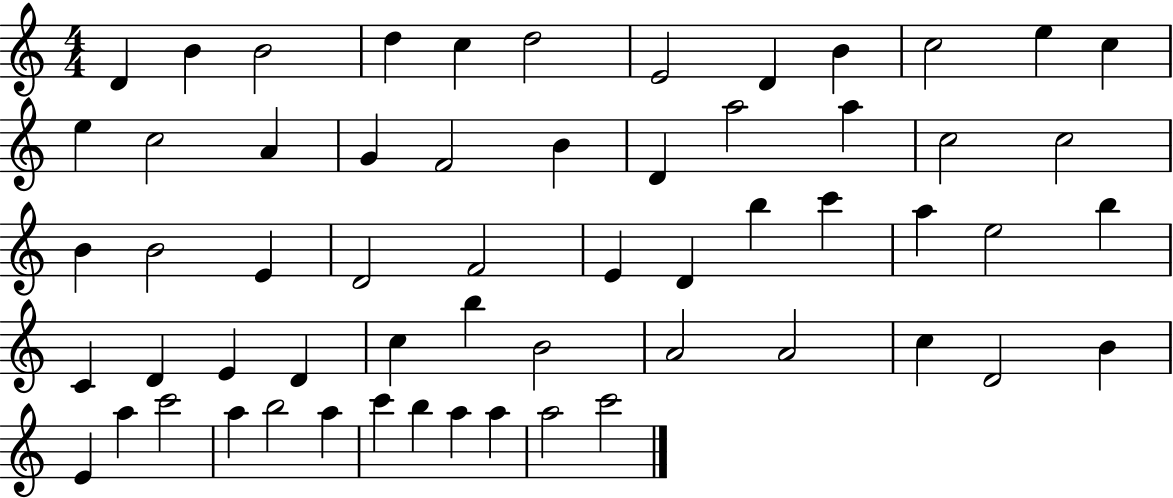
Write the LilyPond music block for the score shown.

{
  \clef treble
  \numericTimeSignature
  \time 4/4
  \key c \major
  d'4 b'4 b'2 | d''4 c''4 d''2 | e'2 d'4 b'4 | c''2 e''4 c''4 | \break e''4 c''2 a'4 | g'4 f'2 b'4 | d'4 a''2 a''4 | c''2 c''2 | \break b'4 b'2 e'4 | d'2 f'2 | e'4 d'4 b''4 c'''4 | a''4 e''2 b''4 | \break c'4 d'4 e'4 d'4 | c''4 b''4 b'2 | a'2 a'2 | c''4 d'2 b'4 | \break e'4 a''4 c'''2 | a''4 b''2 a''4 | c'''4 b''4 a''4 a''4 | a''2 c'''2 | \break \bar "|."
}